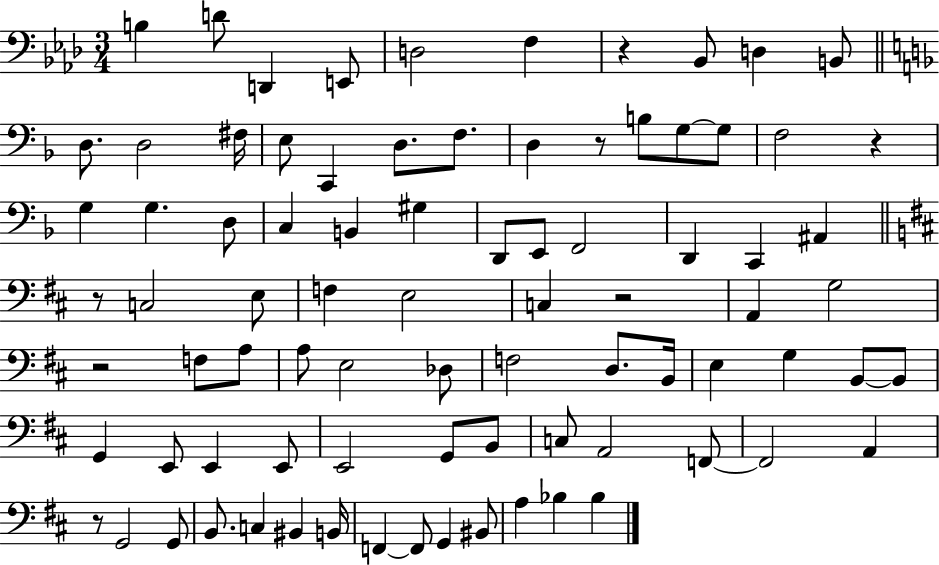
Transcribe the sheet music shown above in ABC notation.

X:1
T:
M:3/4
L:1/8
K:Ab clef=bass
=B,2 =D =D,,2 =E,, | =D,4 F,2 | z2 B,, =D,2 =B,, ||
K:F clef=bass
D,3/2 D,4 ^F,/2 | E, C,,2 D,3/2 F,3/2 | D,2 z =B, G,- G, | F,4 z2 |
G,2 G,3 D, | C,2 =B,,2 ^G,2 | D,, E,, F,,4 | D,,2 C,,2 ^A,,2 ||
K:Bm clef=bass
z =C,4 E, | =F,2 E,4 | =C,2 z4 | A,,2 G,4 |
z4 =F, A, | A, E,4 _D, | =F,4 D,3/2 B,,/2 | E,2 G,2 B,,- B,, |
G,,2 E,, E,,2 E,, | E,,4 G,, B,, | =C, A,,4 =F,,- | =F,,4 A,,2 |
z G,,4 G,, | B,,3/2 =C,2 ^B,,2 =B,,/2 | =F,,2- =F,, G,,2 ^B,, | A,2 _B,2 _B,2 |]